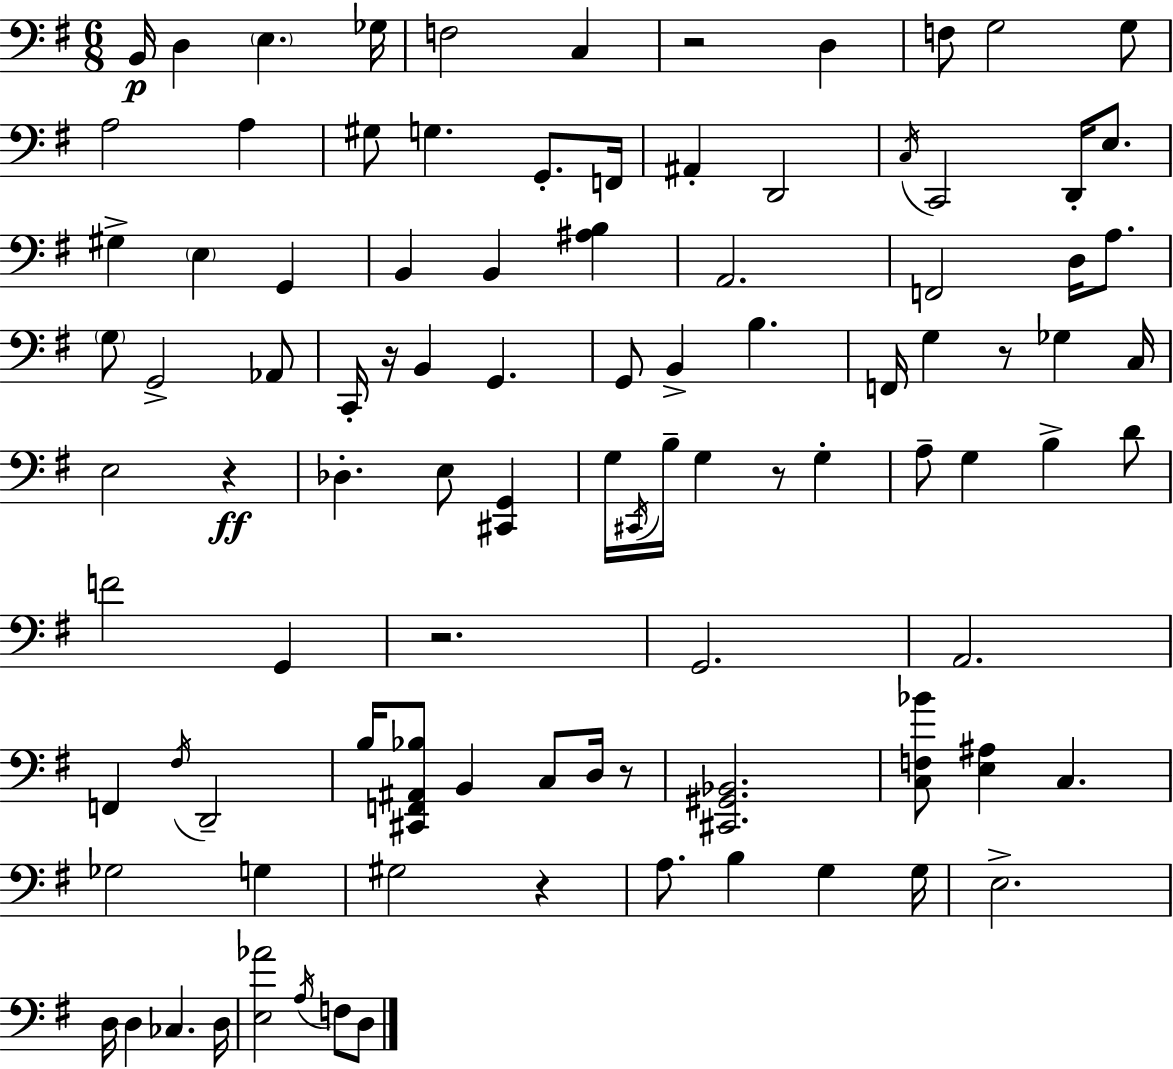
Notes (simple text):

B2/s D3/q E3/q. Gb3/s F3/h C3/q R/h D3/q F3/e G3/h G3/e A3/h A3/q G#3/e G3/q. G2/e. F2/s A#2/q D2/h {C3/s} C2/h D2/s E3/e. G#3/q E3/q G2/q B2/q B2/q [A#3,B3]/q A2/h. F2/h D3/s A3/e. G3/e G2/h Ab2/e C2/s R/s B2/q G2/q. G2/e B2/q B3/q. F2/s G3/q R/e Gb3/q C3/s E3/h R/q Db3/q. E3/e [C#2,G2]/q G3/s {C#2/s} B3/s G3/q R/e G3/q A3/e G3/q B3/q D4/e F4/h G2/q R/h. G2/h. A2/h. F2/q {F#3/s} D2/h B3/s [C#2,F2,A#2,Bb3]/e B2/q C3/e D3/s R/e [C#2,G#2,Bb2]/h. [C3,F3,Bb4]/e [E3,A#3]/q C3/q. Gb3/h G3/q G#3/h R/q A3/e. B3/q G3/q G3/s E3/h. D3/s D3/q Cb3/q. D3/s [E3,Ab4]/h {A3/s} F3/e D3/e